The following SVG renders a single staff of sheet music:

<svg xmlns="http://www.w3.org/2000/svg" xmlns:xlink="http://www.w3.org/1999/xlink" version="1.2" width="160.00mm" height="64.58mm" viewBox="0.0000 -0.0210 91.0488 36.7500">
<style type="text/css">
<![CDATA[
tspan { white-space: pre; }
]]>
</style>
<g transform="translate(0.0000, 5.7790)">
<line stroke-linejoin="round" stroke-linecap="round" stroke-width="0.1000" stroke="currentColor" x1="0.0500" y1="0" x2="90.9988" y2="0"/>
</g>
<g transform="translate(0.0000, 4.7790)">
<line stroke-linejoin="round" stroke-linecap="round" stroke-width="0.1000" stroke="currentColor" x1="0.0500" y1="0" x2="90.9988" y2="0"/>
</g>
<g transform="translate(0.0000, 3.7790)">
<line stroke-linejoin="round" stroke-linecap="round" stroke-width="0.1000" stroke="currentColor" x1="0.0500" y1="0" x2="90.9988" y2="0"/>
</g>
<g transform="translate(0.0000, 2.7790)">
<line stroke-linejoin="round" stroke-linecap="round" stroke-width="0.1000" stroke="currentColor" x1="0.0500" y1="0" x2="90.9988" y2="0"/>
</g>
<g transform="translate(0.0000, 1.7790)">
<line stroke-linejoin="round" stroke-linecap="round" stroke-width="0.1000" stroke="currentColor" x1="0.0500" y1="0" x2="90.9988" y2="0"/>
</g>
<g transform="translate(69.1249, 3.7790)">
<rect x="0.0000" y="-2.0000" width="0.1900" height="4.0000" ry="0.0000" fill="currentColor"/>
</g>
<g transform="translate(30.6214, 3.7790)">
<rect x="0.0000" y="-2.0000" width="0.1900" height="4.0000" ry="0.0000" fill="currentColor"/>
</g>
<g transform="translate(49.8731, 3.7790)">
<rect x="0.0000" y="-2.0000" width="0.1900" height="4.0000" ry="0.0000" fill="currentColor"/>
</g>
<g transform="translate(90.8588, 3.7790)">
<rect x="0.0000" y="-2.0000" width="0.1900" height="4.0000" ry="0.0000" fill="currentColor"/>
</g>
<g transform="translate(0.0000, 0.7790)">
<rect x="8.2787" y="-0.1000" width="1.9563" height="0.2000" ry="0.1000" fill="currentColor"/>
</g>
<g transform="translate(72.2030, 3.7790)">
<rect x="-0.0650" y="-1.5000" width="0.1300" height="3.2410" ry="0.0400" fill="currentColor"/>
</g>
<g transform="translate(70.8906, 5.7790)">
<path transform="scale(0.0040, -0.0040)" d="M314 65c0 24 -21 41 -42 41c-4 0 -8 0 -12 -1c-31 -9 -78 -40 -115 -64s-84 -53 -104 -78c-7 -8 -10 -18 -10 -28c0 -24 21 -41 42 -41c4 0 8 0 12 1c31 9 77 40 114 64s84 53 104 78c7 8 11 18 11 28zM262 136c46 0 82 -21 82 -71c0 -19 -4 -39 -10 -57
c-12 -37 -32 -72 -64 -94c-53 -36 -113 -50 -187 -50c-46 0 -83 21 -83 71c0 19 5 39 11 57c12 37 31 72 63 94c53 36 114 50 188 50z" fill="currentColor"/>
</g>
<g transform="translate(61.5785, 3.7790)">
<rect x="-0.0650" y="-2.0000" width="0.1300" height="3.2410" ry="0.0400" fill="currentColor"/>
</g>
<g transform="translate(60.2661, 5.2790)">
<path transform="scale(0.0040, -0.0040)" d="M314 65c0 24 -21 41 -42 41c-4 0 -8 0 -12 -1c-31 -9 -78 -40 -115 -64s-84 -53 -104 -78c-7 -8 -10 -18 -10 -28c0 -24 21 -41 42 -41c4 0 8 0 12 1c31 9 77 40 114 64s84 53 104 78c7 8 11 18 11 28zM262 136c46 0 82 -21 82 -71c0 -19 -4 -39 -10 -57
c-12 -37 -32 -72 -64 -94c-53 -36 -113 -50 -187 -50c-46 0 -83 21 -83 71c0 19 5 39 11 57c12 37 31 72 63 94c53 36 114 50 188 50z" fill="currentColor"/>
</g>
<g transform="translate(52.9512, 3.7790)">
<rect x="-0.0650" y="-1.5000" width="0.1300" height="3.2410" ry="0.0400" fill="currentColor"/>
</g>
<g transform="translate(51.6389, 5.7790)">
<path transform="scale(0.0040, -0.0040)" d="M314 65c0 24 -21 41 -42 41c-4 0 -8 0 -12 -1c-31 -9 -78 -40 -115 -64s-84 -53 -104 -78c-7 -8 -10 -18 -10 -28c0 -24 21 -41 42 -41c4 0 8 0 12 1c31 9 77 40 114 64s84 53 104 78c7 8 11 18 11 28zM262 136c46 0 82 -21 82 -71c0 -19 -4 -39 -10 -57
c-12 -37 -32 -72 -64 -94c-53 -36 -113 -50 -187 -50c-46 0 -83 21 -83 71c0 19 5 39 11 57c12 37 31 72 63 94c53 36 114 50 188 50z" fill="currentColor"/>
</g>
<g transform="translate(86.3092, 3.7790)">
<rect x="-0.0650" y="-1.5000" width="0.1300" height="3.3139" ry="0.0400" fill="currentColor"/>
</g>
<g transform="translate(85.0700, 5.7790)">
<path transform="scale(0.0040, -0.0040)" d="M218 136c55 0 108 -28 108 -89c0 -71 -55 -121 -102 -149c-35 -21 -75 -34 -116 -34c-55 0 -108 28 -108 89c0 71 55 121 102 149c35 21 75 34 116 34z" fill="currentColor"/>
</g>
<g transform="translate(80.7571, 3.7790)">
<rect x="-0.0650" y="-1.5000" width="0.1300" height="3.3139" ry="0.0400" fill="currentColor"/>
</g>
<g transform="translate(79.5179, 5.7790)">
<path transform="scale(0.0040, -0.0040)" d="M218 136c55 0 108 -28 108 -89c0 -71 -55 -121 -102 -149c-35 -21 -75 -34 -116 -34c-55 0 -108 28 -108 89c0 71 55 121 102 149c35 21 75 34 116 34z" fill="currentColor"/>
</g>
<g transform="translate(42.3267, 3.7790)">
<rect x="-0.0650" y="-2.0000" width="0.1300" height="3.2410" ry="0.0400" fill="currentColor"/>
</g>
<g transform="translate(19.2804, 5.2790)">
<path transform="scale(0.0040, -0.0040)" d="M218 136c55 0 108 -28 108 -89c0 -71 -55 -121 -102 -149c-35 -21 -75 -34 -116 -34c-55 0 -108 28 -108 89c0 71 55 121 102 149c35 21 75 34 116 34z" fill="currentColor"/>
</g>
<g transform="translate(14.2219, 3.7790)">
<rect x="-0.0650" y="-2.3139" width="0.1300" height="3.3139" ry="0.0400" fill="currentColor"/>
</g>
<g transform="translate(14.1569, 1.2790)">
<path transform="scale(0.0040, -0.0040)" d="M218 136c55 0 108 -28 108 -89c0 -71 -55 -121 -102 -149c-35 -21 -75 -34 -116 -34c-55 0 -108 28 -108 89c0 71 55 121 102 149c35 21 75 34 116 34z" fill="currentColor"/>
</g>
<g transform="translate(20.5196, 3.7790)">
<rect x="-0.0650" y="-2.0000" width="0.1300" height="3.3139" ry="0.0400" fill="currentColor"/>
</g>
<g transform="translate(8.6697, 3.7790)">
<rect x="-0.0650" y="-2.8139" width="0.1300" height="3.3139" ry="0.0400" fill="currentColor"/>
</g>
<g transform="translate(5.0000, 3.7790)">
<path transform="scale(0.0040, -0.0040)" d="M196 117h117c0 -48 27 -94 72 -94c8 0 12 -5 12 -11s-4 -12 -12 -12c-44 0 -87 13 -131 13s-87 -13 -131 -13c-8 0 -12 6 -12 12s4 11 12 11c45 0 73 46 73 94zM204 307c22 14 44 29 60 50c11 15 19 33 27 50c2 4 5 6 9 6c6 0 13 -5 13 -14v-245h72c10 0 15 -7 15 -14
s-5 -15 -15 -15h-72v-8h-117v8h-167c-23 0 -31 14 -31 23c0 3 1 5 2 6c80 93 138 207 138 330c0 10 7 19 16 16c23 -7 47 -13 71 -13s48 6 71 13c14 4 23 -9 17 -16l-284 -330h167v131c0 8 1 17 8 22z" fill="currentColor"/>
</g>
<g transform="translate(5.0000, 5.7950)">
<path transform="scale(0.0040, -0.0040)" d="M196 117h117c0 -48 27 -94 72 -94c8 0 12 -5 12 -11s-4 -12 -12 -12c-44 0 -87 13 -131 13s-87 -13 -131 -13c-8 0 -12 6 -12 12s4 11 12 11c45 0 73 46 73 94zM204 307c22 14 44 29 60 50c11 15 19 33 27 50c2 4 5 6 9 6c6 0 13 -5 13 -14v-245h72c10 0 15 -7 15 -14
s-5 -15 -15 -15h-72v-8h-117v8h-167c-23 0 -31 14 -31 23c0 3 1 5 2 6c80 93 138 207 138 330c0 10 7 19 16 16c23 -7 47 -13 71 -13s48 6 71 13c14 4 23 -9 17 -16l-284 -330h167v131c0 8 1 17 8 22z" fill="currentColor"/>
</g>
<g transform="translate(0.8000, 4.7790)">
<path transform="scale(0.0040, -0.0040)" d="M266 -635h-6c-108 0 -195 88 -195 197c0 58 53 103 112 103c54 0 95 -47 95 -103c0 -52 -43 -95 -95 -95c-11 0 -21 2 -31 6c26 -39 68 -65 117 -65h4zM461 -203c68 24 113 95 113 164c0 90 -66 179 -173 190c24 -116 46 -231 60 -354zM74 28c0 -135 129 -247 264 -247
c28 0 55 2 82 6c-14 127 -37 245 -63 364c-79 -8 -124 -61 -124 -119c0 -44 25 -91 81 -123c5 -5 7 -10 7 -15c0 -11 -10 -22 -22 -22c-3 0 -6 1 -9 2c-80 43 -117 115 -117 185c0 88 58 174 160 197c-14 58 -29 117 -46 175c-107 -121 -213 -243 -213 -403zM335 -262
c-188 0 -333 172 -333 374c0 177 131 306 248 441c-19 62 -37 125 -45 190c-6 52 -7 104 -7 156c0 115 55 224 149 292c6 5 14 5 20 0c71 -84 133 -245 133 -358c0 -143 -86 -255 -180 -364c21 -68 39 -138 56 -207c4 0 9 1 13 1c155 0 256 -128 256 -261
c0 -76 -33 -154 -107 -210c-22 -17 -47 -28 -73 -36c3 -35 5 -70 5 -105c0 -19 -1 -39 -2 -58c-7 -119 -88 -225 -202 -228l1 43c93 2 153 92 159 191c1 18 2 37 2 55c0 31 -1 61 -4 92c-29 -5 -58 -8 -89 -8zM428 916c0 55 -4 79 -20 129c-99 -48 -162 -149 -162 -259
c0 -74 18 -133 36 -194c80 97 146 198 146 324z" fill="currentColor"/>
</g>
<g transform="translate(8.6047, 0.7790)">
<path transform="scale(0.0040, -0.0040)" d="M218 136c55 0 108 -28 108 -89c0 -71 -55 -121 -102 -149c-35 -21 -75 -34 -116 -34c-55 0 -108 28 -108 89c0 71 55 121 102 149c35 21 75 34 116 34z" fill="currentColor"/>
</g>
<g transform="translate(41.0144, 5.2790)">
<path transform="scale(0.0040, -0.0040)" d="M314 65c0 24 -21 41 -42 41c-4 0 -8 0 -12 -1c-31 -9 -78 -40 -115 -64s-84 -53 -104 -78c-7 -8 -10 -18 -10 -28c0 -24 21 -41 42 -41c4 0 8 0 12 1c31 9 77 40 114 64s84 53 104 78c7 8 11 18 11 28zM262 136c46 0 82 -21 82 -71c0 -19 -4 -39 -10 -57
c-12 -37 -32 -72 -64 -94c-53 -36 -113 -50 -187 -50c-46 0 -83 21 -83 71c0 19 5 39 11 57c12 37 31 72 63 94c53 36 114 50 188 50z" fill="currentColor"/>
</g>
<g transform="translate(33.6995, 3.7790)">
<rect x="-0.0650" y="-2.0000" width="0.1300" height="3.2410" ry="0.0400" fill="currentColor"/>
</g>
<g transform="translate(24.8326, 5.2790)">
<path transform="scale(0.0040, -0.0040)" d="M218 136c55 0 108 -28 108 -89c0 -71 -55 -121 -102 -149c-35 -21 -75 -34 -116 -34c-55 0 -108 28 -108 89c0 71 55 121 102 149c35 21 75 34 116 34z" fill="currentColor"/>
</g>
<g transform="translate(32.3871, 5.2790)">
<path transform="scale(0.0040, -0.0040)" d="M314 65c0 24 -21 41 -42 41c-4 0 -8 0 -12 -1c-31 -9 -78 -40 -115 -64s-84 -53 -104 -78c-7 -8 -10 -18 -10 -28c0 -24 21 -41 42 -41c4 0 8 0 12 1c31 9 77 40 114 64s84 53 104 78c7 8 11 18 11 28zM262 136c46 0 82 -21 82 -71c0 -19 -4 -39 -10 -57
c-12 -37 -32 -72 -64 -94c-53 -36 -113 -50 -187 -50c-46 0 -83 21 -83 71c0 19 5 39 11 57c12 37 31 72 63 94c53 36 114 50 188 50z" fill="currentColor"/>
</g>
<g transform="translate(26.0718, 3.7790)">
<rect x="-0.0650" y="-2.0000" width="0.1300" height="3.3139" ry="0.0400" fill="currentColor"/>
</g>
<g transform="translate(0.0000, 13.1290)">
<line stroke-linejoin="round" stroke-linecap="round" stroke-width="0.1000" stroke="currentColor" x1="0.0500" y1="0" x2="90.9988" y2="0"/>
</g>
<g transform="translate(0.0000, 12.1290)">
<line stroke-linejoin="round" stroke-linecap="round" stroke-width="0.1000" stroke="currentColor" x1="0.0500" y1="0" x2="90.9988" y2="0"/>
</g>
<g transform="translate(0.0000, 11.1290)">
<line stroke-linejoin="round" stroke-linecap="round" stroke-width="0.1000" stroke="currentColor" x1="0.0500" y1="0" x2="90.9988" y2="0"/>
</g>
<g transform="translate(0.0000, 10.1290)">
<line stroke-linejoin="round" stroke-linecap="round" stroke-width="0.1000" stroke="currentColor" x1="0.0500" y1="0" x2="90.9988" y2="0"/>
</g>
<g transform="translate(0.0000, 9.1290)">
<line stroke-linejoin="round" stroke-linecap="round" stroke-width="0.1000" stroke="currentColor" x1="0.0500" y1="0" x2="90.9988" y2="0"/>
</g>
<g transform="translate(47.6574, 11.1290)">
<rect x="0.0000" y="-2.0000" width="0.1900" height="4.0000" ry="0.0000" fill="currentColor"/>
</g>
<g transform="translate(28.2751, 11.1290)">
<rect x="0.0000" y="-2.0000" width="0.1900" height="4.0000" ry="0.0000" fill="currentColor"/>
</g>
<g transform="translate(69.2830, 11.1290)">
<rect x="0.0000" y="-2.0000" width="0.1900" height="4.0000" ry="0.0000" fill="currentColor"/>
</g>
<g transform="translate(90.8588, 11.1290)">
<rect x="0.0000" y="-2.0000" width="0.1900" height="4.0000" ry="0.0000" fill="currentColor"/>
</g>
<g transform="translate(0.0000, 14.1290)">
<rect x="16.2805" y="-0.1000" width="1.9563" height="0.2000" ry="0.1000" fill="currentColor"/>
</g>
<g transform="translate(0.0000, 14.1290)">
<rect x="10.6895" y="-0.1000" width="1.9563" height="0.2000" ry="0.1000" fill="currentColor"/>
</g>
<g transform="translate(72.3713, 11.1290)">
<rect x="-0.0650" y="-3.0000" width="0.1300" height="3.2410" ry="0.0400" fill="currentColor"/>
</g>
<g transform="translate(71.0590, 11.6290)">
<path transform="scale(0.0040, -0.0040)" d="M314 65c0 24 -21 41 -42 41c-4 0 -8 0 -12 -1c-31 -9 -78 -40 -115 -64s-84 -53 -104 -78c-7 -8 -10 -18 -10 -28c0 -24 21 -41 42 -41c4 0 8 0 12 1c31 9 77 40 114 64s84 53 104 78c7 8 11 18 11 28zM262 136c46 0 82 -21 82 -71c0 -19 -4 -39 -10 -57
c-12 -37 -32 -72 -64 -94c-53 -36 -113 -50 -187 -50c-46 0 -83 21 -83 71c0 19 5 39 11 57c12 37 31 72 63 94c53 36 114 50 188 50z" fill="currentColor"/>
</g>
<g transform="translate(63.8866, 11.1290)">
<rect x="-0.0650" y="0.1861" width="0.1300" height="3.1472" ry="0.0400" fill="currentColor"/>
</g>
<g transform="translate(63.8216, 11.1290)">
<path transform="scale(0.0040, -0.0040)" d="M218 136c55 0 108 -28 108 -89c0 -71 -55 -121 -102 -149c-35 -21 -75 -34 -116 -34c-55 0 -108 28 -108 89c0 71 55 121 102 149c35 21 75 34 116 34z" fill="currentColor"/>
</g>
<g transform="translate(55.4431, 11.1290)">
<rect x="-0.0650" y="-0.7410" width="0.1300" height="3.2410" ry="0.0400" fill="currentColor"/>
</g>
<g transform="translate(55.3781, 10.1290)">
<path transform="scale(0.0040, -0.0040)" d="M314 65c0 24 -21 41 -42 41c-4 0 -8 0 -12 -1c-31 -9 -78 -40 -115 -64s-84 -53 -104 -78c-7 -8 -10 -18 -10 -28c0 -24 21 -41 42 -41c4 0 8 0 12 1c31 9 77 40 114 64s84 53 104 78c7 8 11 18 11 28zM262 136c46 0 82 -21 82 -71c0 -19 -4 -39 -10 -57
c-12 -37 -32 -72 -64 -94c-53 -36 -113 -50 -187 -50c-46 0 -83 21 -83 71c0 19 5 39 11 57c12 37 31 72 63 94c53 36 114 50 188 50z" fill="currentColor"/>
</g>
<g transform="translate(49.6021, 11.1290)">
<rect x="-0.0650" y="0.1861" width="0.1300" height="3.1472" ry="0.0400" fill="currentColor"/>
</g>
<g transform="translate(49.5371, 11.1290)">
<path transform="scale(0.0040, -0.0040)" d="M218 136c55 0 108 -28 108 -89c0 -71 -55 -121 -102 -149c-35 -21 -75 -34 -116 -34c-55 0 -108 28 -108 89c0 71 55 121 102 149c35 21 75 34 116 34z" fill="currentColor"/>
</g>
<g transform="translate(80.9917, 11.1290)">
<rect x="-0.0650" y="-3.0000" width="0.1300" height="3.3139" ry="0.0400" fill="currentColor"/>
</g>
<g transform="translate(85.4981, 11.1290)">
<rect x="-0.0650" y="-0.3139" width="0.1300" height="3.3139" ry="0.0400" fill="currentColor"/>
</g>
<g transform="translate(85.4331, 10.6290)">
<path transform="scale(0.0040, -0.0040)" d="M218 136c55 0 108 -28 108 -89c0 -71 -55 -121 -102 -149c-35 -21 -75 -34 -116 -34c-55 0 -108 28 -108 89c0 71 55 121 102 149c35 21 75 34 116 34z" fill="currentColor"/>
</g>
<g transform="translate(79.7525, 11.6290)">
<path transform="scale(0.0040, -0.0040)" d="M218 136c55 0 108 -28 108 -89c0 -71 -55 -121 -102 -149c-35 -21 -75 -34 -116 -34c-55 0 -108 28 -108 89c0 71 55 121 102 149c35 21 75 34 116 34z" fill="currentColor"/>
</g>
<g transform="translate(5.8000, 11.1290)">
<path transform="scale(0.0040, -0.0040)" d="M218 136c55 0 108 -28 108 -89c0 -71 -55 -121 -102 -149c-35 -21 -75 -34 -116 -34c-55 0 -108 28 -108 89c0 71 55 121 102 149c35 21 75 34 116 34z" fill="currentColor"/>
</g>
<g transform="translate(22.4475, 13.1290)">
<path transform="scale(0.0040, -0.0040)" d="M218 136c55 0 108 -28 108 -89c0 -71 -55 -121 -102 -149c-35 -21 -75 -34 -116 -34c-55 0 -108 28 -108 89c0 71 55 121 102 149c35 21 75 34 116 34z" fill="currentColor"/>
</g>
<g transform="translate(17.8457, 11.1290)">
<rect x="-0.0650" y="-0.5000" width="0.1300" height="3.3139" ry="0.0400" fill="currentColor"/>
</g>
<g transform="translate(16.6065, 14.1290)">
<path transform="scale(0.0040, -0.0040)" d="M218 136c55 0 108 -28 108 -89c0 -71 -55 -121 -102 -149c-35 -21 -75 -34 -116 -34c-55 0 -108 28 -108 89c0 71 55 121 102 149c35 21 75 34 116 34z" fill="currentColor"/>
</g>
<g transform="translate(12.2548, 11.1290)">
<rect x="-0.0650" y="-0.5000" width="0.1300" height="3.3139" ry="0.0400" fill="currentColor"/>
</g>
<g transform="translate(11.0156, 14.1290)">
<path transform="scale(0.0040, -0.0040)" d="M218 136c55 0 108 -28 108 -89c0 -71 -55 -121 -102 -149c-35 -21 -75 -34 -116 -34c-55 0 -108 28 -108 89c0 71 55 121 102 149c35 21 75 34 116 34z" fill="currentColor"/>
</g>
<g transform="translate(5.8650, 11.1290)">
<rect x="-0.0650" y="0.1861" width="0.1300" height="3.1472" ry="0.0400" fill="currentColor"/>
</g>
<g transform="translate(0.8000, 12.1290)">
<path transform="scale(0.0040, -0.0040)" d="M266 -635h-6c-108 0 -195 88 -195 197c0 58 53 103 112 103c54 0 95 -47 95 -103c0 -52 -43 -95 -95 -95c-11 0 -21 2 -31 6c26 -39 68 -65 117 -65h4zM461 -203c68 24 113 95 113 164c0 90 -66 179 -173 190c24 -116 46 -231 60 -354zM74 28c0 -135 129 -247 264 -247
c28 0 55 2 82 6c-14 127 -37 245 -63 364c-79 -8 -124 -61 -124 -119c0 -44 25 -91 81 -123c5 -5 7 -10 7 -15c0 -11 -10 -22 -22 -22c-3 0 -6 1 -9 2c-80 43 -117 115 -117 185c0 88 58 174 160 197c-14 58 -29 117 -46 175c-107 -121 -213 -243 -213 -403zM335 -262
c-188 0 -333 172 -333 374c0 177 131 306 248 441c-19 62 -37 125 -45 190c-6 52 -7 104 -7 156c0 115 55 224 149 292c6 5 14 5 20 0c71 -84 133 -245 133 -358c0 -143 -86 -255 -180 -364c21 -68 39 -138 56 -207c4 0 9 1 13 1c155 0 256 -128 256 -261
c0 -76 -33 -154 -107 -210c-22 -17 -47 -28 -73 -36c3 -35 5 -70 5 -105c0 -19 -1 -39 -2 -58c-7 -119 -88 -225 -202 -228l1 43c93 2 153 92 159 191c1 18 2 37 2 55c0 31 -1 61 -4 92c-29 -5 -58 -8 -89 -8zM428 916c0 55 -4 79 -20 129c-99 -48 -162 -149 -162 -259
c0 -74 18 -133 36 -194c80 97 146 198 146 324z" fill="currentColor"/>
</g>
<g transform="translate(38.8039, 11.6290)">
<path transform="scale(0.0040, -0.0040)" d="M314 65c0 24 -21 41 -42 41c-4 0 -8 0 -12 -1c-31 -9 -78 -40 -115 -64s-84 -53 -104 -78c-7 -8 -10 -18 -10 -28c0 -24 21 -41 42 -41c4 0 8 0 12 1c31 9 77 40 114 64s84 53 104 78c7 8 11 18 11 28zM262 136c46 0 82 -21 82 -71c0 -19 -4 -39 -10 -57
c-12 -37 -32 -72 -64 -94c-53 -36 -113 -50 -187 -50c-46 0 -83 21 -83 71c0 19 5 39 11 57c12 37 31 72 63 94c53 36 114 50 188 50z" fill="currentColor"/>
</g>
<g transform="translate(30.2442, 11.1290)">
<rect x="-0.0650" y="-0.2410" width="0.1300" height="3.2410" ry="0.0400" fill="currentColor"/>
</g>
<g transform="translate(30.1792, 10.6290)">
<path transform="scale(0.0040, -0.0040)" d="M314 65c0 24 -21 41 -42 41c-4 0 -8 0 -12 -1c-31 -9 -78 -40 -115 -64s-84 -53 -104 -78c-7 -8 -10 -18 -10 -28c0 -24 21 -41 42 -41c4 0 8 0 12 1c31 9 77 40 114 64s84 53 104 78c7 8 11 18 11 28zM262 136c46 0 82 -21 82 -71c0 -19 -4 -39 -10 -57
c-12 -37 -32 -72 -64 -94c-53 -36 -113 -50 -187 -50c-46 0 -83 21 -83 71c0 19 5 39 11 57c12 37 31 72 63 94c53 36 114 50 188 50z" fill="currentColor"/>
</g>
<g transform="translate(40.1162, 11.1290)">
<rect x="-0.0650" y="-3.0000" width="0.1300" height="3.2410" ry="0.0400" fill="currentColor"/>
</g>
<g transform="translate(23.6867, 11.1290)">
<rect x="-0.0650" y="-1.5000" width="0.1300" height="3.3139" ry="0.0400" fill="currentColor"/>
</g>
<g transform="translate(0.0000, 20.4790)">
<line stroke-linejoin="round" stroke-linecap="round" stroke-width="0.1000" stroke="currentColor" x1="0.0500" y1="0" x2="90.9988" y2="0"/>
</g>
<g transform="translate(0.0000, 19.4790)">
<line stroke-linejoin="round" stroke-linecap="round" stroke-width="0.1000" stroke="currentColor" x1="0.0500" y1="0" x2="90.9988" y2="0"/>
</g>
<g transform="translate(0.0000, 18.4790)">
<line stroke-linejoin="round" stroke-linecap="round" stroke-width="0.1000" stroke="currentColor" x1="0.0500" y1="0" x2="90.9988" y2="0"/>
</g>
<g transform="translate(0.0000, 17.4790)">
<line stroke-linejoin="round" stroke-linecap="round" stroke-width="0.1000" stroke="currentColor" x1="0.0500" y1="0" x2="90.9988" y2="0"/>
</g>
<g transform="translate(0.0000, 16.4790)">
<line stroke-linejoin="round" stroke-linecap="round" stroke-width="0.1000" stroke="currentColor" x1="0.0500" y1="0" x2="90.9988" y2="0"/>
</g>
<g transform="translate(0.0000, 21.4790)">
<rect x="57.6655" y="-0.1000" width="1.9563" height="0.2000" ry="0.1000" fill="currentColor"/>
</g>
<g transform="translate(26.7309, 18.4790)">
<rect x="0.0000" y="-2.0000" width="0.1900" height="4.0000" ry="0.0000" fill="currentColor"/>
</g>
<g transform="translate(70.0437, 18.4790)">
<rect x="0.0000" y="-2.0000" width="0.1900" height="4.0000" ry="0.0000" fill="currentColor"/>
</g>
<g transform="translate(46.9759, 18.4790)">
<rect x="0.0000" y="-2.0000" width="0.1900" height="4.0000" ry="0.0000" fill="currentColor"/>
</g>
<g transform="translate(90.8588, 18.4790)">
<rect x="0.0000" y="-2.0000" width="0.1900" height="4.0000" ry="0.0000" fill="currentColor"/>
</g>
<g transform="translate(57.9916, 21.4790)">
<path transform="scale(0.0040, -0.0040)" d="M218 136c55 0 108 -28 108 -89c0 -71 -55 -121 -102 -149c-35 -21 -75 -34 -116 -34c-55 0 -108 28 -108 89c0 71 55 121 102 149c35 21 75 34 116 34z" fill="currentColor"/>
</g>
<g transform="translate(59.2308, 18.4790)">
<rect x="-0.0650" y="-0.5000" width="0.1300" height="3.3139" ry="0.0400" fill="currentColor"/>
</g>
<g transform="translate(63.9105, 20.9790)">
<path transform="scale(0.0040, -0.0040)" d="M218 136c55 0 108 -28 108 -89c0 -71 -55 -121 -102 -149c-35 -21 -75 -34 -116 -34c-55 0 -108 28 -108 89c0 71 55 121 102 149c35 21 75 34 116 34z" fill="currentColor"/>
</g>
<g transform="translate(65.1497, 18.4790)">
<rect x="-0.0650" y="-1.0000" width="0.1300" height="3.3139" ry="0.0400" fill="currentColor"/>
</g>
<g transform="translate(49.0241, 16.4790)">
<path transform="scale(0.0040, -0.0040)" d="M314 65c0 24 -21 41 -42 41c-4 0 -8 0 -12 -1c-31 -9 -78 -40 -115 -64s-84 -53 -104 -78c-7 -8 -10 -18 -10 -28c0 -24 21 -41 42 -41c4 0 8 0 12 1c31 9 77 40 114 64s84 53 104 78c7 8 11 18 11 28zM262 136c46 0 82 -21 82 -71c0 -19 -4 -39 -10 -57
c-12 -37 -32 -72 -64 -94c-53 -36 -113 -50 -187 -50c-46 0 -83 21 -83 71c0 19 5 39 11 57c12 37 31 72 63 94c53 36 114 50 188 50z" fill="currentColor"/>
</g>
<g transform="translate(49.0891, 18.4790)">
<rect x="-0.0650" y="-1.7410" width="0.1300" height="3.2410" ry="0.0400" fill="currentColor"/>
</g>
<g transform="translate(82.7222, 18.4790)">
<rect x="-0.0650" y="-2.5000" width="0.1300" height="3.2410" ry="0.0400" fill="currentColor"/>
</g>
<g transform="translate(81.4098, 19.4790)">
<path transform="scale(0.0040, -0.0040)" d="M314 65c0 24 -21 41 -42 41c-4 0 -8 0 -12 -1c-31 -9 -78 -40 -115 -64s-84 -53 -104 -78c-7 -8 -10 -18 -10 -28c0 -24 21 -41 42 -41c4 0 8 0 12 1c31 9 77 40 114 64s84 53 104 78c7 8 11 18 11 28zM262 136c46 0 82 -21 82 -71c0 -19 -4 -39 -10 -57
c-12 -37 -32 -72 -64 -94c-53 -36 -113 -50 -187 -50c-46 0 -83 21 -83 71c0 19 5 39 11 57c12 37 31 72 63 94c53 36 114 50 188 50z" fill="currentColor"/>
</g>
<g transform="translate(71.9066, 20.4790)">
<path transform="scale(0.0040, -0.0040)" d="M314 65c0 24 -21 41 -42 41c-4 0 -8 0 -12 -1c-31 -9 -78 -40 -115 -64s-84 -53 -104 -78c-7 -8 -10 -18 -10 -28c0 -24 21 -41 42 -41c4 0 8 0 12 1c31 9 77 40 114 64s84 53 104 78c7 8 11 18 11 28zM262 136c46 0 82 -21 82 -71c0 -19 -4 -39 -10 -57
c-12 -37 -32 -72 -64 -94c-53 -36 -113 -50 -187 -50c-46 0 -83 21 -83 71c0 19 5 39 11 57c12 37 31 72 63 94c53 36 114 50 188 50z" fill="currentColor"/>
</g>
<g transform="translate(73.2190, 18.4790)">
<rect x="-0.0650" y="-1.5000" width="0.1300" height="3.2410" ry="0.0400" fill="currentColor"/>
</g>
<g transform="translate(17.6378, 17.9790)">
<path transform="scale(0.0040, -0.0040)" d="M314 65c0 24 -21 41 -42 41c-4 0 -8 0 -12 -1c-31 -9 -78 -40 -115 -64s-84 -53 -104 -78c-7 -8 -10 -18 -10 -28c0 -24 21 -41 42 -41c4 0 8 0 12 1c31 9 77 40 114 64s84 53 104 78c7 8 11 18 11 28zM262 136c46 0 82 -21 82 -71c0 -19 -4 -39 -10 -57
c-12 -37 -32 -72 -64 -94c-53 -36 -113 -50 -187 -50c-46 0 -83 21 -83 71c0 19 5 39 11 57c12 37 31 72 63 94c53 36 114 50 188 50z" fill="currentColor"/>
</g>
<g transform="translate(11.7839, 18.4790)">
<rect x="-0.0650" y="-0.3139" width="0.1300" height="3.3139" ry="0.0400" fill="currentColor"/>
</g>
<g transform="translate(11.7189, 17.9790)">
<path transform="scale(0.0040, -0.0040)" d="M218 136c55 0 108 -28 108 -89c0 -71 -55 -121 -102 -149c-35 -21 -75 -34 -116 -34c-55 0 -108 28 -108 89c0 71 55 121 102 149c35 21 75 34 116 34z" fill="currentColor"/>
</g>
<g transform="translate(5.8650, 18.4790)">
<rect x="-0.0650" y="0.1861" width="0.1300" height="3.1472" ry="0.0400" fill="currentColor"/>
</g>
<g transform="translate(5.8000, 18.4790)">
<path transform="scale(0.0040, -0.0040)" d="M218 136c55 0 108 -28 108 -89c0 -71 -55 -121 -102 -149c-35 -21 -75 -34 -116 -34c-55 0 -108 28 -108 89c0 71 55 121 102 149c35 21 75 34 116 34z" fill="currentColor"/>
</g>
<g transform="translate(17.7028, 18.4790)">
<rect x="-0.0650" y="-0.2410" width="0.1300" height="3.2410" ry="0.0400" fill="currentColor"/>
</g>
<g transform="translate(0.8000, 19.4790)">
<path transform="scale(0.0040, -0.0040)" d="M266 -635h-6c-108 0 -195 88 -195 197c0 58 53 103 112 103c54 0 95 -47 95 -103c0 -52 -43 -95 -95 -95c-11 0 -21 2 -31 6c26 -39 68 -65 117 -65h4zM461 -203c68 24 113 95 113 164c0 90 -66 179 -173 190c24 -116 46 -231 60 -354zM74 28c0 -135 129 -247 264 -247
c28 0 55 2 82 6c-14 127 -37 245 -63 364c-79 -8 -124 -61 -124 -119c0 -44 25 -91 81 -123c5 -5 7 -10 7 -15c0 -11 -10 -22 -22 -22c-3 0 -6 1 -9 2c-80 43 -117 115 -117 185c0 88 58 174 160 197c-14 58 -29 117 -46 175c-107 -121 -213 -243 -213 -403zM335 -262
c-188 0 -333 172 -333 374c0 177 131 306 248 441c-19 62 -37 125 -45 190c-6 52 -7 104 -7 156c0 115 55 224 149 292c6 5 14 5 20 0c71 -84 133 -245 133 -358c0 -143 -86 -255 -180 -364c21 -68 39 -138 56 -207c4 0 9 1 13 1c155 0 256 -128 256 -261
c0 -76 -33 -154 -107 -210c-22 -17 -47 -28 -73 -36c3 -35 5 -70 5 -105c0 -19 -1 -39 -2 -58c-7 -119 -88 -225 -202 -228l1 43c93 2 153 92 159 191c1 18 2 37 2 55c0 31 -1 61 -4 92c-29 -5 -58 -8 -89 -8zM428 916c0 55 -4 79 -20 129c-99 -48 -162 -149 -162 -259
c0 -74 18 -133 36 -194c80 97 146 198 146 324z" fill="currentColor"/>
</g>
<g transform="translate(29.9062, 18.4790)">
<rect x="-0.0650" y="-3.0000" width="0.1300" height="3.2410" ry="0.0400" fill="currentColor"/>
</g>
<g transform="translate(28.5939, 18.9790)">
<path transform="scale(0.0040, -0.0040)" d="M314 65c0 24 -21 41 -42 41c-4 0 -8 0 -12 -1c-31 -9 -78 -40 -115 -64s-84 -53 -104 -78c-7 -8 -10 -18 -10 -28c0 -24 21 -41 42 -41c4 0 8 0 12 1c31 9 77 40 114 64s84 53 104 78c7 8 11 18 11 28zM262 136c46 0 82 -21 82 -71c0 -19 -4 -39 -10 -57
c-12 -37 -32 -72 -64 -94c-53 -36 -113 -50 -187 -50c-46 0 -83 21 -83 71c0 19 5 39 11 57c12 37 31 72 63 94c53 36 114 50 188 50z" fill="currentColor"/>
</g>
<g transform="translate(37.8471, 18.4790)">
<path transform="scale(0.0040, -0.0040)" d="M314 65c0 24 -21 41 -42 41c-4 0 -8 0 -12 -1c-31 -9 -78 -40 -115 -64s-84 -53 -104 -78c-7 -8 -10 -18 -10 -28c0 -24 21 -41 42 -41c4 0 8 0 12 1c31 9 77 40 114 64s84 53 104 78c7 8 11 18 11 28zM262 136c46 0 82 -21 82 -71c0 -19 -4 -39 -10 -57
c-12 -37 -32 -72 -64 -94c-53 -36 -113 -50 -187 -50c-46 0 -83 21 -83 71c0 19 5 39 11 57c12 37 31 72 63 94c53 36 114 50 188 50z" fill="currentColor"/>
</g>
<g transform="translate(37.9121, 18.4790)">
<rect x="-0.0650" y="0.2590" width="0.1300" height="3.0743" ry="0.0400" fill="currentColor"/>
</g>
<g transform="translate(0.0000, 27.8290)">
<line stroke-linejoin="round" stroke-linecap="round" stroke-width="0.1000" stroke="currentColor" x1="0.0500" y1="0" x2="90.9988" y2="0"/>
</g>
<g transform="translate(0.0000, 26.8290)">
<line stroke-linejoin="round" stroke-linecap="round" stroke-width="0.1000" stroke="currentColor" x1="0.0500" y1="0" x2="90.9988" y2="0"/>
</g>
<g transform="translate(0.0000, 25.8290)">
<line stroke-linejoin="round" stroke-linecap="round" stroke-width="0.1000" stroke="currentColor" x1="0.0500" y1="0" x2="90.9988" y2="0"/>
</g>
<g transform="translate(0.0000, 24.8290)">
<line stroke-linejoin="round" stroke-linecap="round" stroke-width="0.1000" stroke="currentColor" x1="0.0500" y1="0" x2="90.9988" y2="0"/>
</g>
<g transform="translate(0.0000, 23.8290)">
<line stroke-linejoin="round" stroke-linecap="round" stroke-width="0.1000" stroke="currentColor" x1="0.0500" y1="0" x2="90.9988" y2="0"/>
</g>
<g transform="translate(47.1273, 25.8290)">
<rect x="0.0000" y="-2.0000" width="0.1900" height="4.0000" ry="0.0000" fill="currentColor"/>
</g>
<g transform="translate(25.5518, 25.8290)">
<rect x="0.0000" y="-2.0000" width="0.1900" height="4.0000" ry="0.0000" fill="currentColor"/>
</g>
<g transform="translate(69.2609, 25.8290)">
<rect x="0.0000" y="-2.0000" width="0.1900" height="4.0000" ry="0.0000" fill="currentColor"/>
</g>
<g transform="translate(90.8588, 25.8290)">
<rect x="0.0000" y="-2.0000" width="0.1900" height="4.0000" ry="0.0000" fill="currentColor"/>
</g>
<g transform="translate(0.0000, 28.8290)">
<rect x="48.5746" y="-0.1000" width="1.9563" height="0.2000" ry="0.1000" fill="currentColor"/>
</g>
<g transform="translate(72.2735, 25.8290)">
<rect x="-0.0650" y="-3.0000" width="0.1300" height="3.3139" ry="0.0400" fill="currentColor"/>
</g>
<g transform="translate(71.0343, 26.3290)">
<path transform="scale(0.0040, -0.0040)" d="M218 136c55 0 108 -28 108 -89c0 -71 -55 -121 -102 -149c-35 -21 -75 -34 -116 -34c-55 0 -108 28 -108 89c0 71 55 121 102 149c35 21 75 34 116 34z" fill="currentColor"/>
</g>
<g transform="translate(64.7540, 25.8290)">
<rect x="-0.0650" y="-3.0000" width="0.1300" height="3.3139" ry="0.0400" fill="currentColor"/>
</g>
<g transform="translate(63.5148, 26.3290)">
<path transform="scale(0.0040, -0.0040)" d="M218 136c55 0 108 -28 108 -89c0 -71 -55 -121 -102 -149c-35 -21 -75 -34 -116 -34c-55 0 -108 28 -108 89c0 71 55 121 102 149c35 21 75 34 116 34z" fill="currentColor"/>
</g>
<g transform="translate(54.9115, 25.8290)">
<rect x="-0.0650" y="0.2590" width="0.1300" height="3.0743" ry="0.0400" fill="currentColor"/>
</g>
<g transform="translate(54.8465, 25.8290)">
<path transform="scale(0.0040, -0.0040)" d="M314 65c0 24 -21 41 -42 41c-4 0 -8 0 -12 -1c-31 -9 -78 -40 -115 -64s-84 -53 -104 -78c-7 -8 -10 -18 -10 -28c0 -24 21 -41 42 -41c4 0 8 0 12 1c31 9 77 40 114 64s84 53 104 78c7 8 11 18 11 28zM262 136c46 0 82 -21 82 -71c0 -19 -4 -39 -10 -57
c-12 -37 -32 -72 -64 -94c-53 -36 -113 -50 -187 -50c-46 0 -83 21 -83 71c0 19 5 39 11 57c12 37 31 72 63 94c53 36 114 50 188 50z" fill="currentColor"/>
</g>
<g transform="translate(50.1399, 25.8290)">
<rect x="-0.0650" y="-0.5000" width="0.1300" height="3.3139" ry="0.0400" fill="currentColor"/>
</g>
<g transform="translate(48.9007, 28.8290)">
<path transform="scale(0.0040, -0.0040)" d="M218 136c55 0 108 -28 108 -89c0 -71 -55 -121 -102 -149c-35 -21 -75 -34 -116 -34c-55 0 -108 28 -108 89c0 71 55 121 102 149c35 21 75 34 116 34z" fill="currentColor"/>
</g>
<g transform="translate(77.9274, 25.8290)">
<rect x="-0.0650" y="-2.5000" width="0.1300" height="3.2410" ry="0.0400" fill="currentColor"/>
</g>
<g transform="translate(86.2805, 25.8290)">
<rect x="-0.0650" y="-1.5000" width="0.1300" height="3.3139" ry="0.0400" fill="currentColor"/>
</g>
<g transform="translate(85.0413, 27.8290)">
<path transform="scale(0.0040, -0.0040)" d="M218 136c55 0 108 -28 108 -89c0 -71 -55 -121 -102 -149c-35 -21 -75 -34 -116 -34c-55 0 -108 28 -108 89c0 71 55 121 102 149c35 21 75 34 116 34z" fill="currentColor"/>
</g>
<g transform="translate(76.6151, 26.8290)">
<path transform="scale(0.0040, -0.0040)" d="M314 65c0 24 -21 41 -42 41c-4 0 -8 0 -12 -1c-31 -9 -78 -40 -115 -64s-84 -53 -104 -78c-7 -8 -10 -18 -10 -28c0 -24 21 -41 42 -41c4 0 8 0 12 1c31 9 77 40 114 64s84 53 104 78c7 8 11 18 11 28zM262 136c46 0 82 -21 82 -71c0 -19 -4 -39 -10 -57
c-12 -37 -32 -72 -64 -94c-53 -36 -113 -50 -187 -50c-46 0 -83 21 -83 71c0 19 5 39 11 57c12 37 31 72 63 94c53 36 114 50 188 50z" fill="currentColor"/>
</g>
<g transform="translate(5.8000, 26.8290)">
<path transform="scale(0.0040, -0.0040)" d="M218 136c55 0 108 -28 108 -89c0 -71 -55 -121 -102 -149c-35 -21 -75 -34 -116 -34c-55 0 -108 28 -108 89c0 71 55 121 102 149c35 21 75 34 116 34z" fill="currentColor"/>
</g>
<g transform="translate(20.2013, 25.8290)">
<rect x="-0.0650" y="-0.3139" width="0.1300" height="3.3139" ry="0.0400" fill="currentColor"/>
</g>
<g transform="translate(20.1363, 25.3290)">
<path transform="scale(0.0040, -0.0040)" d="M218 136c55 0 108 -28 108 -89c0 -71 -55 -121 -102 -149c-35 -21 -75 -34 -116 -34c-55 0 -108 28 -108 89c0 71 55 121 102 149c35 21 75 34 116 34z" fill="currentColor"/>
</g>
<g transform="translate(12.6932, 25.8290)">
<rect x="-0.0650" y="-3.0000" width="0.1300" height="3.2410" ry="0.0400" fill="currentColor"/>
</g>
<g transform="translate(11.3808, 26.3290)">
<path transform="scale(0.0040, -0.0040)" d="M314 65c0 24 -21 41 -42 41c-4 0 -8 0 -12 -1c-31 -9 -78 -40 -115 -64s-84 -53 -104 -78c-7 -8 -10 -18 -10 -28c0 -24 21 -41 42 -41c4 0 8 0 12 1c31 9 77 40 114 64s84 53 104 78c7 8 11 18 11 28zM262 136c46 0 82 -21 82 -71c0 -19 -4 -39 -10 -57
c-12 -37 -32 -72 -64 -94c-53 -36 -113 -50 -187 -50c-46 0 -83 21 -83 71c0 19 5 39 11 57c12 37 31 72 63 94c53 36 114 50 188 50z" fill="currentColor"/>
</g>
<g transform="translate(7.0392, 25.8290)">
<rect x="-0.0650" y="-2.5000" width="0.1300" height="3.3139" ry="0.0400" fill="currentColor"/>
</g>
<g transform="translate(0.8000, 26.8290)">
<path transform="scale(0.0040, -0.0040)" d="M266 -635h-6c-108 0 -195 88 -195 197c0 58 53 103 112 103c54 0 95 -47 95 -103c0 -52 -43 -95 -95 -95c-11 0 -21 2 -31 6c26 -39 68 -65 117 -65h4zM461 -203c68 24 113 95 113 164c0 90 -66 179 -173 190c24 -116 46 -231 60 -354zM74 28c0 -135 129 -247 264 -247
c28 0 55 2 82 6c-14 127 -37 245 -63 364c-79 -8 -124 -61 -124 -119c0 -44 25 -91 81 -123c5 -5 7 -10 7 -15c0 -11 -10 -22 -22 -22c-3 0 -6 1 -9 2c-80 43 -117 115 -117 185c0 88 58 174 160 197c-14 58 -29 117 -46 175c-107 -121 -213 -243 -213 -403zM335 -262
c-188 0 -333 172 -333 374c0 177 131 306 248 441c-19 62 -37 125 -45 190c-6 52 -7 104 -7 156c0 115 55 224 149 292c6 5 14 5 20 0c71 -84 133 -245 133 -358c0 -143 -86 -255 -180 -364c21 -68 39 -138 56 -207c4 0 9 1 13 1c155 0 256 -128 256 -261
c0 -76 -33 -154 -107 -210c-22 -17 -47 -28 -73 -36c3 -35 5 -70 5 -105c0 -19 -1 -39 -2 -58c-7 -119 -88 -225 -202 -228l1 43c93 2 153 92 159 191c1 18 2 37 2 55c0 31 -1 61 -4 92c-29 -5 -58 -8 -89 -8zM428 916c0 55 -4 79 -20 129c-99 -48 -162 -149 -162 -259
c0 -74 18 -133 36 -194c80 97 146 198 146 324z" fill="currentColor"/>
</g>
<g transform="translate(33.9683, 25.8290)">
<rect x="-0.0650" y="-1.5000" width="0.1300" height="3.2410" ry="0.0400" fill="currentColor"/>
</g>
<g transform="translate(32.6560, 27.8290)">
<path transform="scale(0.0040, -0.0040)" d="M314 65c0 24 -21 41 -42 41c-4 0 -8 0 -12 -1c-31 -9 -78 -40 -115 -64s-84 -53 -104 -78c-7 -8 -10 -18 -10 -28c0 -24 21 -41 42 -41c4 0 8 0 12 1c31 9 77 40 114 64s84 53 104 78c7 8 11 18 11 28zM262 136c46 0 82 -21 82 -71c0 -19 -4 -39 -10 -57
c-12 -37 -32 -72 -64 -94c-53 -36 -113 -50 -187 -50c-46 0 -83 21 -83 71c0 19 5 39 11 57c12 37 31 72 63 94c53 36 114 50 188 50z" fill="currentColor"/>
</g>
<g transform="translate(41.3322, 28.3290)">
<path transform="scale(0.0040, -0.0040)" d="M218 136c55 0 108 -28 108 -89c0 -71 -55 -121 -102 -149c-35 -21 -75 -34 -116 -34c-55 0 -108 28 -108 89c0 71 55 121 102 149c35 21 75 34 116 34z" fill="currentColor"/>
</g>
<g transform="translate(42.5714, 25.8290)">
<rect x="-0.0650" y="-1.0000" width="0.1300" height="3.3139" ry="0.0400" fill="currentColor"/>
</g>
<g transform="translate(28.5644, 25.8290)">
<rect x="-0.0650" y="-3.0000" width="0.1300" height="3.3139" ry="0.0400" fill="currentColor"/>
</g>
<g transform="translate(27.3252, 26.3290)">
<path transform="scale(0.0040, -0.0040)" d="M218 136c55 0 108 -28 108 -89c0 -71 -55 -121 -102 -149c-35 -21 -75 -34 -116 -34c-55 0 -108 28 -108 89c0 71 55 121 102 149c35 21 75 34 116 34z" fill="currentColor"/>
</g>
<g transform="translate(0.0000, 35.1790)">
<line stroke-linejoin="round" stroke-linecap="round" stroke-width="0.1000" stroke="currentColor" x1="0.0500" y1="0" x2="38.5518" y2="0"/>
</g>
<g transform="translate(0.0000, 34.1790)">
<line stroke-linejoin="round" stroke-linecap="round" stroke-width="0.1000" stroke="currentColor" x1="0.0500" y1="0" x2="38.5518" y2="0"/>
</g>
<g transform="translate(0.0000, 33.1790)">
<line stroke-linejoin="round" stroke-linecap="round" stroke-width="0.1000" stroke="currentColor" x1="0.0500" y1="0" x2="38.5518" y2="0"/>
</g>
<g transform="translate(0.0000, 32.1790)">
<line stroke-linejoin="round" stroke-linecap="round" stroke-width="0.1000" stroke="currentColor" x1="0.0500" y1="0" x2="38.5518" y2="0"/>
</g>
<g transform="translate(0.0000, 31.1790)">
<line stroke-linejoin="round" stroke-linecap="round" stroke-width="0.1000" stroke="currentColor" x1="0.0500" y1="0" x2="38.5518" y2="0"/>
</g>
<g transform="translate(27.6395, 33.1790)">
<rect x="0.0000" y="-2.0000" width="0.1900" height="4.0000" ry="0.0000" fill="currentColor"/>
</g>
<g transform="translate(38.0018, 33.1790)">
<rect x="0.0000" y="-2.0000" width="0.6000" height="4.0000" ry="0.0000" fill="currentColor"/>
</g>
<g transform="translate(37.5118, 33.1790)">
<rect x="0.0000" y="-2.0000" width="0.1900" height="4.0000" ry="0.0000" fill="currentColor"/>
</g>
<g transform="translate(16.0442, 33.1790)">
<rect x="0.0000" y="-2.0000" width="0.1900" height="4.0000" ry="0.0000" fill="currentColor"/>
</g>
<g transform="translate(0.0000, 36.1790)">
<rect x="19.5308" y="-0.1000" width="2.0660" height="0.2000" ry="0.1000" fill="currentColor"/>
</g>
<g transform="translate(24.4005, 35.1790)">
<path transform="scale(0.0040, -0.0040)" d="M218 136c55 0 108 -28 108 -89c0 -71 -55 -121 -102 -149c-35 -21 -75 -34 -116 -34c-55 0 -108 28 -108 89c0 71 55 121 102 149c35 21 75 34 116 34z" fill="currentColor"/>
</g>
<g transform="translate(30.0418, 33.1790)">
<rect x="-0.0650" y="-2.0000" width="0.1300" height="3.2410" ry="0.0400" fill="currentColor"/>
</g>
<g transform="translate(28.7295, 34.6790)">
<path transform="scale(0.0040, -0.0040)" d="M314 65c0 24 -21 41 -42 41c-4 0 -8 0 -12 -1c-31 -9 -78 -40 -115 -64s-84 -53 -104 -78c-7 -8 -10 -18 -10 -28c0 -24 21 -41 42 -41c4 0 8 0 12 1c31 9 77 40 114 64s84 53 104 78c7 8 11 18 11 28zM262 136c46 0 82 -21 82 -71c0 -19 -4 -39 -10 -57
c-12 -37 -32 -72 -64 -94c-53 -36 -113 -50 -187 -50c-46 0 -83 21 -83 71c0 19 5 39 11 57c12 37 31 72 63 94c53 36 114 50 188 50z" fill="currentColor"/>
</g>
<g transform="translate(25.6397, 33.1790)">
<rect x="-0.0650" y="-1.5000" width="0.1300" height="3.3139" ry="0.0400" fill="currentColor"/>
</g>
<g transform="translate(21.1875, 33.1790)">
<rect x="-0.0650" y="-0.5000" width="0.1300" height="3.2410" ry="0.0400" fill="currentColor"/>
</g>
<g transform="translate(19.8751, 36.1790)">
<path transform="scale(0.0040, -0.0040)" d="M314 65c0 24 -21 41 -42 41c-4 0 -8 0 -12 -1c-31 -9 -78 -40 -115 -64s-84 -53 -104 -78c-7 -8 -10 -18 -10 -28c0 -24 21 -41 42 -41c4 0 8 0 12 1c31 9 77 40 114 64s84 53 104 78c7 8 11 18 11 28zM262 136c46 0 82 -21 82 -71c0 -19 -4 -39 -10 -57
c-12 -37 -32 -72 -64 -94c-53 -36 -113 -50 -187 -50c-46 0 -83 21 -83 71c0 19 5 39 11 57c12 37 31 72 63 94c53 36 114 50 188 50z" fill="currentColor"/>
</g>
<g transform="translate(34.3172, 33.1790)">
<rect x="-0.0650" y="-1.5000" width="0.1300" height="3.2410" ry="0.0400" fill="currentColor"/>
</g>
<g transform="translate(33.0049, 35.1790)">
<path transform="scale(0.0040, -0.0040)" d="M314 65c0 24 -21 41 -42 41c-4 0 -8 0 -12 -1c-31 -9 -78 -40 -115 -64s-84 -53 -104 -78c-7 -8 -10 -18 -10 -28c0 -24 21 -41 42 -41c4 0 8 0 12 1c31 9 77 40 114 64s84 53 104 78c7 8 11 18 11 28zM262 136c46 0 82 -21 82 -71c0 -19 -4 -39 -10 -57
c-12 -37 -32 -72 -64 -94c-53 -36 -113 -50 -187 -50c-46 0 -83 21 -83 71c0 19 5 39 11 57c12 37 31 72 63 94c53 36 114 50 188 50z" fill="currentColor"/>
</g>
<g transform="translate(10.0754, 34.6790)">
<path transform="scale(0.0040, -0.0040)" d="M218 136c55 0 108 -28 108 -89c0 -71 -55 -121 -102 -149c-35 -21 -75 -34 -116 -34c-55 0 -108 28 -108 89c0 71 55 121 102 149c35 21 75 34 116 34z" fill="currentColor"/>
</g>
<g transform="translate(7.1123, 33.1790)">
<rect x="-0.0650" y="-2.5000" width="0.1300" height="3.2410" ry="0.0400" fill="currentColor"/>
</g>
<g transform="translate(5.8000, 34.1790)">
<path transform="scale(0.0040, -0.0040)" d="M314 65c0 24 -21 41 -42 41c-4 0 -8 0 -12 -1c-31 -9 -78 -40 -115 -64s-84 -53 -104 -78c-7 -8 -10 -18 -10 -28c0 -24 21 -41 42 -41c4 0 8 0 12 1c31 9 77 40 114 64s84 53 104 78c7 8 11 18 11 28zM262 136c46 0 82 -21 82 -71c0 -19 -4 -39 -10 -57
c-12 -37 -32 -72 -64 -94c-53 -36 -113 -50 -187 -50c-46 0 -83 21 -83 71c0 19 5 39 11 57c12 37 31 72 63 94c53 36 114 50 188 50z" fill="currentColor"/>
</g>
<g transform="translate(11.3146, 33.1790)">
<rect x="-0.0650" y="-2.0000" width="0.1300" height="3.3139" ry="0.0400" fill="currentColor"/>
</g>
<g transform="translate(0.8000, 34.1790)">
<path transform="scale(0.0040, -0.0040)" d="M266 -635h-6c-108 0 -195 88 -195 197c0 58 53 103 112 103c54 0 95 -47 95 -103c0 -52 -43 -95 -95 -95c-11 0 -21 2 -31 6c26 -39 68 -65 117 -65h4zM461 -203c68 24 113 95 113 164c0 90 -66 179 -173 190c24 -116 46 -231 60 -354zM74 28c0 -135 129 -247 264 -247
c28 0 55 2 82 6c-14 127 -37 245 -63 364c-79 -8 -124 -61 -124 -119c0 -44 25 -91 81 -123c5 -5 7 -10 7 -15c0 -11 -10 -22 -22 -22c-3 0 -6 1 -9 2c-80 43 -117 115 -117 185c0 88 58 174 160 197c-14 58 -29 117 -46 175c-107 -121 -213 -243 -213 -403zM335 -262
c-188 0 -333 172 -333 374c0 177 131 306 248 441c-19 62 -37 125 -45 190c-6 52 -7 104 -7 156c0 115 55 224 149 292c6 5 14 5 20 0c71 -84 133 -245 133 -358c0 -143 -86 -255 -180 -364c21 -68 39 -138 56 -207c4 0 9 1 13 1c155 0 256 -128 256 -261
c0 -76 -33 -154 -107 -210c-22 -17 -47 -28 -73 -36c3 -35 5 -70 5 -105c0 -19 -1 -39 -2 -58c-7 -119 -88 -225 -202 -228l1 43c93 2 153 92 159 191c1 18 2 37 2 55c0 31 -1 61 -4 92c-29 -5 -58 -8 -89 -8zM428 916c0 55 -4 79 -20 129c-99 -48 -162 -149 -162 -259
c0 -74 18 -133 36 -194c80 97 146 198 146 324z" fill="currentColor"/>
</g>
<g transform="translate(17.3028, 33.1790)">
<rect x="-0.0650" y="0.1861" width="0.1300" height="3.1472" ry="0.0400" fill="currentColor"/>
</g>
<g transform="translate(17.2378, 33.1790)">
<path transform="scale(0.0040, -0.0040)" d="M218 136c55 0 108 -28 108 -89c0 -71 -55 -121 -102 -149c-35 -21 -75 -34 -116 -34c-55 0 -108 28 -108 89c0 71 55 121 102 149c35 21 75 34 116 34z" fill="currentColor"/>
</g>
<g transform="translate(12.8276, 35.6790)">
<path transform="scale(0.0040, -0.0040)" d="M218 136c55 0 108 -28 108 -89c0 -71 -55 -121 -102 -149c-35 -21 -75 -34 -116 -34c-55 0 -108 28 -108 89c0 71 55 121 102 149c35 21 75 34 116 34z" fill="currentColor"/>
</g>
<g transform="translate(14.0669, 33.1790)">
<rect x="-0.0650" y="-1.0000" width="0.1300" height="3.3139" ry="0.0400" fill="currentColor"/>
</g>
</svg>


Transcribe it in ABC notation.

X:1
T:
M:4/4
L:1/8
K:C
a2 g2 F2 F2 | F4 F4 | E4 F4 | E4 E2 E2 |
B2 C2 C2 E2 | c4 A4 | B2 d4 B2 | A4 A2 c2 |
B2 c2 c4 | A4 B4 | f4 C2 D2 | E4 G4 |
G2 A4 c2 | A2 E4 D2 | C2 B4 A2 | A2 G4 E2 |
G4 F2 D2 | B2 C4 E2 | F4 E4 |]